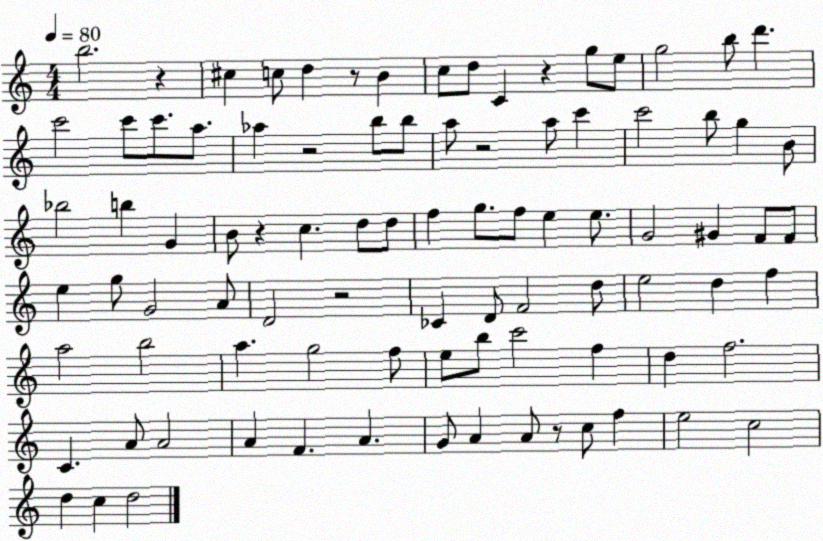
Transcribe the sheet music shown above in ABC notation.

X:1
T:
M:4/4
L:1/8
Q:1/4=80
K:C
b6 z2 | ^c2 =c d2 z B2 | c d C2 z2 g e | g4 b d'3 |
c'4 c' c'3/2 a3/2 | _a2 z4 b b | a z4 a c'2 | c'4 b g2 B |
_b4 =b2 G2 | B z2 c3 d d | f2 g3/2 f e2 e3/2 | G4 ^G2 F F |
e2 g G4 A | D4 z4 | _C2 D F4 d | e4 d2 f2 |
a4 b4 | a3 g4 f | e b c'4 f2 | d2 f6 |
C3 A A4 | A2 F3 A3 | G A2 A z c f2 | e4 c4 |
d2 c2 d4 |]